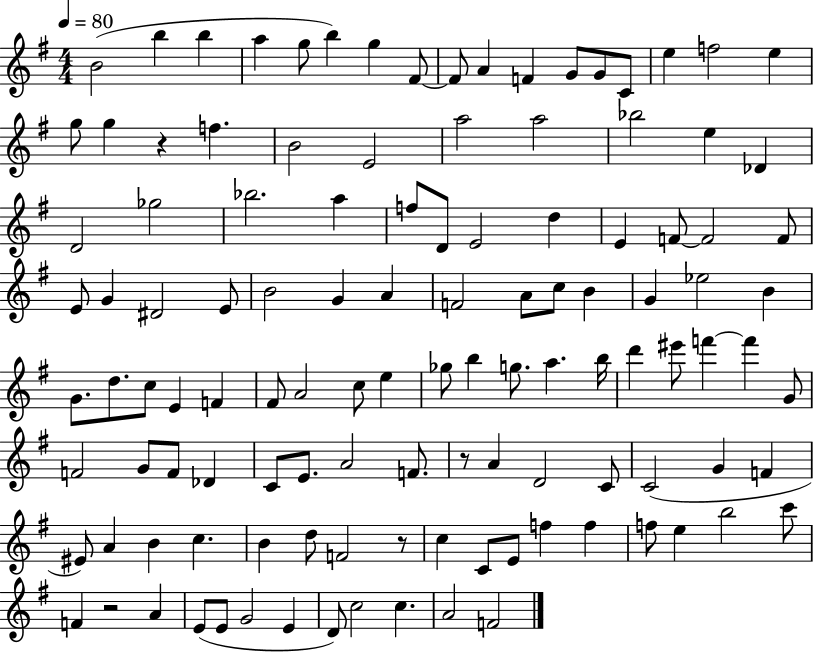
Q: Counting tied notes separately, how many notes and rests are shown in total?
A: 117